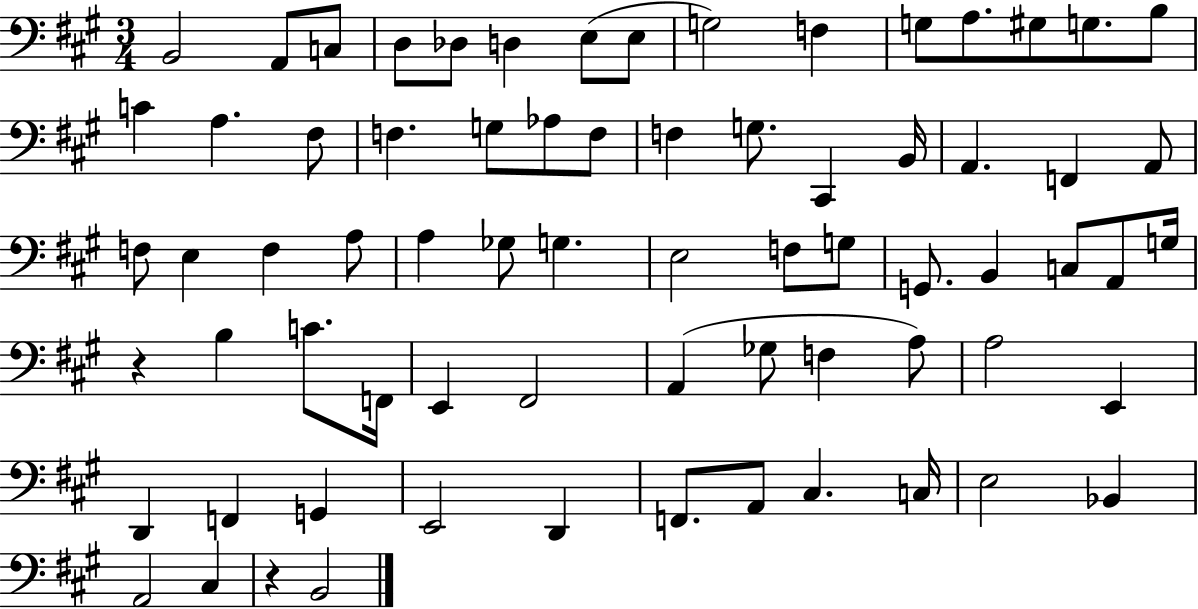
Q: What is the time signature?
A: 3/4